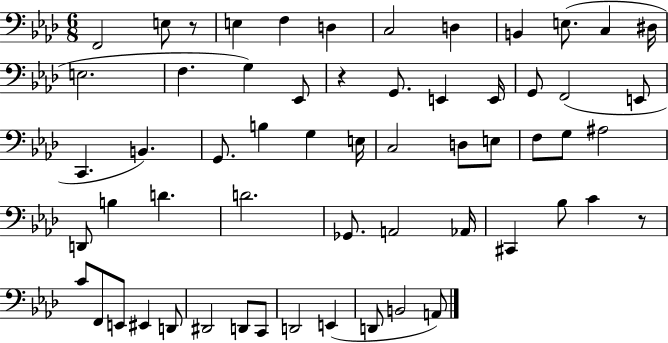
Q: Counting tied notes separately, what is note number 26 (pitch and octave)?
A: G3